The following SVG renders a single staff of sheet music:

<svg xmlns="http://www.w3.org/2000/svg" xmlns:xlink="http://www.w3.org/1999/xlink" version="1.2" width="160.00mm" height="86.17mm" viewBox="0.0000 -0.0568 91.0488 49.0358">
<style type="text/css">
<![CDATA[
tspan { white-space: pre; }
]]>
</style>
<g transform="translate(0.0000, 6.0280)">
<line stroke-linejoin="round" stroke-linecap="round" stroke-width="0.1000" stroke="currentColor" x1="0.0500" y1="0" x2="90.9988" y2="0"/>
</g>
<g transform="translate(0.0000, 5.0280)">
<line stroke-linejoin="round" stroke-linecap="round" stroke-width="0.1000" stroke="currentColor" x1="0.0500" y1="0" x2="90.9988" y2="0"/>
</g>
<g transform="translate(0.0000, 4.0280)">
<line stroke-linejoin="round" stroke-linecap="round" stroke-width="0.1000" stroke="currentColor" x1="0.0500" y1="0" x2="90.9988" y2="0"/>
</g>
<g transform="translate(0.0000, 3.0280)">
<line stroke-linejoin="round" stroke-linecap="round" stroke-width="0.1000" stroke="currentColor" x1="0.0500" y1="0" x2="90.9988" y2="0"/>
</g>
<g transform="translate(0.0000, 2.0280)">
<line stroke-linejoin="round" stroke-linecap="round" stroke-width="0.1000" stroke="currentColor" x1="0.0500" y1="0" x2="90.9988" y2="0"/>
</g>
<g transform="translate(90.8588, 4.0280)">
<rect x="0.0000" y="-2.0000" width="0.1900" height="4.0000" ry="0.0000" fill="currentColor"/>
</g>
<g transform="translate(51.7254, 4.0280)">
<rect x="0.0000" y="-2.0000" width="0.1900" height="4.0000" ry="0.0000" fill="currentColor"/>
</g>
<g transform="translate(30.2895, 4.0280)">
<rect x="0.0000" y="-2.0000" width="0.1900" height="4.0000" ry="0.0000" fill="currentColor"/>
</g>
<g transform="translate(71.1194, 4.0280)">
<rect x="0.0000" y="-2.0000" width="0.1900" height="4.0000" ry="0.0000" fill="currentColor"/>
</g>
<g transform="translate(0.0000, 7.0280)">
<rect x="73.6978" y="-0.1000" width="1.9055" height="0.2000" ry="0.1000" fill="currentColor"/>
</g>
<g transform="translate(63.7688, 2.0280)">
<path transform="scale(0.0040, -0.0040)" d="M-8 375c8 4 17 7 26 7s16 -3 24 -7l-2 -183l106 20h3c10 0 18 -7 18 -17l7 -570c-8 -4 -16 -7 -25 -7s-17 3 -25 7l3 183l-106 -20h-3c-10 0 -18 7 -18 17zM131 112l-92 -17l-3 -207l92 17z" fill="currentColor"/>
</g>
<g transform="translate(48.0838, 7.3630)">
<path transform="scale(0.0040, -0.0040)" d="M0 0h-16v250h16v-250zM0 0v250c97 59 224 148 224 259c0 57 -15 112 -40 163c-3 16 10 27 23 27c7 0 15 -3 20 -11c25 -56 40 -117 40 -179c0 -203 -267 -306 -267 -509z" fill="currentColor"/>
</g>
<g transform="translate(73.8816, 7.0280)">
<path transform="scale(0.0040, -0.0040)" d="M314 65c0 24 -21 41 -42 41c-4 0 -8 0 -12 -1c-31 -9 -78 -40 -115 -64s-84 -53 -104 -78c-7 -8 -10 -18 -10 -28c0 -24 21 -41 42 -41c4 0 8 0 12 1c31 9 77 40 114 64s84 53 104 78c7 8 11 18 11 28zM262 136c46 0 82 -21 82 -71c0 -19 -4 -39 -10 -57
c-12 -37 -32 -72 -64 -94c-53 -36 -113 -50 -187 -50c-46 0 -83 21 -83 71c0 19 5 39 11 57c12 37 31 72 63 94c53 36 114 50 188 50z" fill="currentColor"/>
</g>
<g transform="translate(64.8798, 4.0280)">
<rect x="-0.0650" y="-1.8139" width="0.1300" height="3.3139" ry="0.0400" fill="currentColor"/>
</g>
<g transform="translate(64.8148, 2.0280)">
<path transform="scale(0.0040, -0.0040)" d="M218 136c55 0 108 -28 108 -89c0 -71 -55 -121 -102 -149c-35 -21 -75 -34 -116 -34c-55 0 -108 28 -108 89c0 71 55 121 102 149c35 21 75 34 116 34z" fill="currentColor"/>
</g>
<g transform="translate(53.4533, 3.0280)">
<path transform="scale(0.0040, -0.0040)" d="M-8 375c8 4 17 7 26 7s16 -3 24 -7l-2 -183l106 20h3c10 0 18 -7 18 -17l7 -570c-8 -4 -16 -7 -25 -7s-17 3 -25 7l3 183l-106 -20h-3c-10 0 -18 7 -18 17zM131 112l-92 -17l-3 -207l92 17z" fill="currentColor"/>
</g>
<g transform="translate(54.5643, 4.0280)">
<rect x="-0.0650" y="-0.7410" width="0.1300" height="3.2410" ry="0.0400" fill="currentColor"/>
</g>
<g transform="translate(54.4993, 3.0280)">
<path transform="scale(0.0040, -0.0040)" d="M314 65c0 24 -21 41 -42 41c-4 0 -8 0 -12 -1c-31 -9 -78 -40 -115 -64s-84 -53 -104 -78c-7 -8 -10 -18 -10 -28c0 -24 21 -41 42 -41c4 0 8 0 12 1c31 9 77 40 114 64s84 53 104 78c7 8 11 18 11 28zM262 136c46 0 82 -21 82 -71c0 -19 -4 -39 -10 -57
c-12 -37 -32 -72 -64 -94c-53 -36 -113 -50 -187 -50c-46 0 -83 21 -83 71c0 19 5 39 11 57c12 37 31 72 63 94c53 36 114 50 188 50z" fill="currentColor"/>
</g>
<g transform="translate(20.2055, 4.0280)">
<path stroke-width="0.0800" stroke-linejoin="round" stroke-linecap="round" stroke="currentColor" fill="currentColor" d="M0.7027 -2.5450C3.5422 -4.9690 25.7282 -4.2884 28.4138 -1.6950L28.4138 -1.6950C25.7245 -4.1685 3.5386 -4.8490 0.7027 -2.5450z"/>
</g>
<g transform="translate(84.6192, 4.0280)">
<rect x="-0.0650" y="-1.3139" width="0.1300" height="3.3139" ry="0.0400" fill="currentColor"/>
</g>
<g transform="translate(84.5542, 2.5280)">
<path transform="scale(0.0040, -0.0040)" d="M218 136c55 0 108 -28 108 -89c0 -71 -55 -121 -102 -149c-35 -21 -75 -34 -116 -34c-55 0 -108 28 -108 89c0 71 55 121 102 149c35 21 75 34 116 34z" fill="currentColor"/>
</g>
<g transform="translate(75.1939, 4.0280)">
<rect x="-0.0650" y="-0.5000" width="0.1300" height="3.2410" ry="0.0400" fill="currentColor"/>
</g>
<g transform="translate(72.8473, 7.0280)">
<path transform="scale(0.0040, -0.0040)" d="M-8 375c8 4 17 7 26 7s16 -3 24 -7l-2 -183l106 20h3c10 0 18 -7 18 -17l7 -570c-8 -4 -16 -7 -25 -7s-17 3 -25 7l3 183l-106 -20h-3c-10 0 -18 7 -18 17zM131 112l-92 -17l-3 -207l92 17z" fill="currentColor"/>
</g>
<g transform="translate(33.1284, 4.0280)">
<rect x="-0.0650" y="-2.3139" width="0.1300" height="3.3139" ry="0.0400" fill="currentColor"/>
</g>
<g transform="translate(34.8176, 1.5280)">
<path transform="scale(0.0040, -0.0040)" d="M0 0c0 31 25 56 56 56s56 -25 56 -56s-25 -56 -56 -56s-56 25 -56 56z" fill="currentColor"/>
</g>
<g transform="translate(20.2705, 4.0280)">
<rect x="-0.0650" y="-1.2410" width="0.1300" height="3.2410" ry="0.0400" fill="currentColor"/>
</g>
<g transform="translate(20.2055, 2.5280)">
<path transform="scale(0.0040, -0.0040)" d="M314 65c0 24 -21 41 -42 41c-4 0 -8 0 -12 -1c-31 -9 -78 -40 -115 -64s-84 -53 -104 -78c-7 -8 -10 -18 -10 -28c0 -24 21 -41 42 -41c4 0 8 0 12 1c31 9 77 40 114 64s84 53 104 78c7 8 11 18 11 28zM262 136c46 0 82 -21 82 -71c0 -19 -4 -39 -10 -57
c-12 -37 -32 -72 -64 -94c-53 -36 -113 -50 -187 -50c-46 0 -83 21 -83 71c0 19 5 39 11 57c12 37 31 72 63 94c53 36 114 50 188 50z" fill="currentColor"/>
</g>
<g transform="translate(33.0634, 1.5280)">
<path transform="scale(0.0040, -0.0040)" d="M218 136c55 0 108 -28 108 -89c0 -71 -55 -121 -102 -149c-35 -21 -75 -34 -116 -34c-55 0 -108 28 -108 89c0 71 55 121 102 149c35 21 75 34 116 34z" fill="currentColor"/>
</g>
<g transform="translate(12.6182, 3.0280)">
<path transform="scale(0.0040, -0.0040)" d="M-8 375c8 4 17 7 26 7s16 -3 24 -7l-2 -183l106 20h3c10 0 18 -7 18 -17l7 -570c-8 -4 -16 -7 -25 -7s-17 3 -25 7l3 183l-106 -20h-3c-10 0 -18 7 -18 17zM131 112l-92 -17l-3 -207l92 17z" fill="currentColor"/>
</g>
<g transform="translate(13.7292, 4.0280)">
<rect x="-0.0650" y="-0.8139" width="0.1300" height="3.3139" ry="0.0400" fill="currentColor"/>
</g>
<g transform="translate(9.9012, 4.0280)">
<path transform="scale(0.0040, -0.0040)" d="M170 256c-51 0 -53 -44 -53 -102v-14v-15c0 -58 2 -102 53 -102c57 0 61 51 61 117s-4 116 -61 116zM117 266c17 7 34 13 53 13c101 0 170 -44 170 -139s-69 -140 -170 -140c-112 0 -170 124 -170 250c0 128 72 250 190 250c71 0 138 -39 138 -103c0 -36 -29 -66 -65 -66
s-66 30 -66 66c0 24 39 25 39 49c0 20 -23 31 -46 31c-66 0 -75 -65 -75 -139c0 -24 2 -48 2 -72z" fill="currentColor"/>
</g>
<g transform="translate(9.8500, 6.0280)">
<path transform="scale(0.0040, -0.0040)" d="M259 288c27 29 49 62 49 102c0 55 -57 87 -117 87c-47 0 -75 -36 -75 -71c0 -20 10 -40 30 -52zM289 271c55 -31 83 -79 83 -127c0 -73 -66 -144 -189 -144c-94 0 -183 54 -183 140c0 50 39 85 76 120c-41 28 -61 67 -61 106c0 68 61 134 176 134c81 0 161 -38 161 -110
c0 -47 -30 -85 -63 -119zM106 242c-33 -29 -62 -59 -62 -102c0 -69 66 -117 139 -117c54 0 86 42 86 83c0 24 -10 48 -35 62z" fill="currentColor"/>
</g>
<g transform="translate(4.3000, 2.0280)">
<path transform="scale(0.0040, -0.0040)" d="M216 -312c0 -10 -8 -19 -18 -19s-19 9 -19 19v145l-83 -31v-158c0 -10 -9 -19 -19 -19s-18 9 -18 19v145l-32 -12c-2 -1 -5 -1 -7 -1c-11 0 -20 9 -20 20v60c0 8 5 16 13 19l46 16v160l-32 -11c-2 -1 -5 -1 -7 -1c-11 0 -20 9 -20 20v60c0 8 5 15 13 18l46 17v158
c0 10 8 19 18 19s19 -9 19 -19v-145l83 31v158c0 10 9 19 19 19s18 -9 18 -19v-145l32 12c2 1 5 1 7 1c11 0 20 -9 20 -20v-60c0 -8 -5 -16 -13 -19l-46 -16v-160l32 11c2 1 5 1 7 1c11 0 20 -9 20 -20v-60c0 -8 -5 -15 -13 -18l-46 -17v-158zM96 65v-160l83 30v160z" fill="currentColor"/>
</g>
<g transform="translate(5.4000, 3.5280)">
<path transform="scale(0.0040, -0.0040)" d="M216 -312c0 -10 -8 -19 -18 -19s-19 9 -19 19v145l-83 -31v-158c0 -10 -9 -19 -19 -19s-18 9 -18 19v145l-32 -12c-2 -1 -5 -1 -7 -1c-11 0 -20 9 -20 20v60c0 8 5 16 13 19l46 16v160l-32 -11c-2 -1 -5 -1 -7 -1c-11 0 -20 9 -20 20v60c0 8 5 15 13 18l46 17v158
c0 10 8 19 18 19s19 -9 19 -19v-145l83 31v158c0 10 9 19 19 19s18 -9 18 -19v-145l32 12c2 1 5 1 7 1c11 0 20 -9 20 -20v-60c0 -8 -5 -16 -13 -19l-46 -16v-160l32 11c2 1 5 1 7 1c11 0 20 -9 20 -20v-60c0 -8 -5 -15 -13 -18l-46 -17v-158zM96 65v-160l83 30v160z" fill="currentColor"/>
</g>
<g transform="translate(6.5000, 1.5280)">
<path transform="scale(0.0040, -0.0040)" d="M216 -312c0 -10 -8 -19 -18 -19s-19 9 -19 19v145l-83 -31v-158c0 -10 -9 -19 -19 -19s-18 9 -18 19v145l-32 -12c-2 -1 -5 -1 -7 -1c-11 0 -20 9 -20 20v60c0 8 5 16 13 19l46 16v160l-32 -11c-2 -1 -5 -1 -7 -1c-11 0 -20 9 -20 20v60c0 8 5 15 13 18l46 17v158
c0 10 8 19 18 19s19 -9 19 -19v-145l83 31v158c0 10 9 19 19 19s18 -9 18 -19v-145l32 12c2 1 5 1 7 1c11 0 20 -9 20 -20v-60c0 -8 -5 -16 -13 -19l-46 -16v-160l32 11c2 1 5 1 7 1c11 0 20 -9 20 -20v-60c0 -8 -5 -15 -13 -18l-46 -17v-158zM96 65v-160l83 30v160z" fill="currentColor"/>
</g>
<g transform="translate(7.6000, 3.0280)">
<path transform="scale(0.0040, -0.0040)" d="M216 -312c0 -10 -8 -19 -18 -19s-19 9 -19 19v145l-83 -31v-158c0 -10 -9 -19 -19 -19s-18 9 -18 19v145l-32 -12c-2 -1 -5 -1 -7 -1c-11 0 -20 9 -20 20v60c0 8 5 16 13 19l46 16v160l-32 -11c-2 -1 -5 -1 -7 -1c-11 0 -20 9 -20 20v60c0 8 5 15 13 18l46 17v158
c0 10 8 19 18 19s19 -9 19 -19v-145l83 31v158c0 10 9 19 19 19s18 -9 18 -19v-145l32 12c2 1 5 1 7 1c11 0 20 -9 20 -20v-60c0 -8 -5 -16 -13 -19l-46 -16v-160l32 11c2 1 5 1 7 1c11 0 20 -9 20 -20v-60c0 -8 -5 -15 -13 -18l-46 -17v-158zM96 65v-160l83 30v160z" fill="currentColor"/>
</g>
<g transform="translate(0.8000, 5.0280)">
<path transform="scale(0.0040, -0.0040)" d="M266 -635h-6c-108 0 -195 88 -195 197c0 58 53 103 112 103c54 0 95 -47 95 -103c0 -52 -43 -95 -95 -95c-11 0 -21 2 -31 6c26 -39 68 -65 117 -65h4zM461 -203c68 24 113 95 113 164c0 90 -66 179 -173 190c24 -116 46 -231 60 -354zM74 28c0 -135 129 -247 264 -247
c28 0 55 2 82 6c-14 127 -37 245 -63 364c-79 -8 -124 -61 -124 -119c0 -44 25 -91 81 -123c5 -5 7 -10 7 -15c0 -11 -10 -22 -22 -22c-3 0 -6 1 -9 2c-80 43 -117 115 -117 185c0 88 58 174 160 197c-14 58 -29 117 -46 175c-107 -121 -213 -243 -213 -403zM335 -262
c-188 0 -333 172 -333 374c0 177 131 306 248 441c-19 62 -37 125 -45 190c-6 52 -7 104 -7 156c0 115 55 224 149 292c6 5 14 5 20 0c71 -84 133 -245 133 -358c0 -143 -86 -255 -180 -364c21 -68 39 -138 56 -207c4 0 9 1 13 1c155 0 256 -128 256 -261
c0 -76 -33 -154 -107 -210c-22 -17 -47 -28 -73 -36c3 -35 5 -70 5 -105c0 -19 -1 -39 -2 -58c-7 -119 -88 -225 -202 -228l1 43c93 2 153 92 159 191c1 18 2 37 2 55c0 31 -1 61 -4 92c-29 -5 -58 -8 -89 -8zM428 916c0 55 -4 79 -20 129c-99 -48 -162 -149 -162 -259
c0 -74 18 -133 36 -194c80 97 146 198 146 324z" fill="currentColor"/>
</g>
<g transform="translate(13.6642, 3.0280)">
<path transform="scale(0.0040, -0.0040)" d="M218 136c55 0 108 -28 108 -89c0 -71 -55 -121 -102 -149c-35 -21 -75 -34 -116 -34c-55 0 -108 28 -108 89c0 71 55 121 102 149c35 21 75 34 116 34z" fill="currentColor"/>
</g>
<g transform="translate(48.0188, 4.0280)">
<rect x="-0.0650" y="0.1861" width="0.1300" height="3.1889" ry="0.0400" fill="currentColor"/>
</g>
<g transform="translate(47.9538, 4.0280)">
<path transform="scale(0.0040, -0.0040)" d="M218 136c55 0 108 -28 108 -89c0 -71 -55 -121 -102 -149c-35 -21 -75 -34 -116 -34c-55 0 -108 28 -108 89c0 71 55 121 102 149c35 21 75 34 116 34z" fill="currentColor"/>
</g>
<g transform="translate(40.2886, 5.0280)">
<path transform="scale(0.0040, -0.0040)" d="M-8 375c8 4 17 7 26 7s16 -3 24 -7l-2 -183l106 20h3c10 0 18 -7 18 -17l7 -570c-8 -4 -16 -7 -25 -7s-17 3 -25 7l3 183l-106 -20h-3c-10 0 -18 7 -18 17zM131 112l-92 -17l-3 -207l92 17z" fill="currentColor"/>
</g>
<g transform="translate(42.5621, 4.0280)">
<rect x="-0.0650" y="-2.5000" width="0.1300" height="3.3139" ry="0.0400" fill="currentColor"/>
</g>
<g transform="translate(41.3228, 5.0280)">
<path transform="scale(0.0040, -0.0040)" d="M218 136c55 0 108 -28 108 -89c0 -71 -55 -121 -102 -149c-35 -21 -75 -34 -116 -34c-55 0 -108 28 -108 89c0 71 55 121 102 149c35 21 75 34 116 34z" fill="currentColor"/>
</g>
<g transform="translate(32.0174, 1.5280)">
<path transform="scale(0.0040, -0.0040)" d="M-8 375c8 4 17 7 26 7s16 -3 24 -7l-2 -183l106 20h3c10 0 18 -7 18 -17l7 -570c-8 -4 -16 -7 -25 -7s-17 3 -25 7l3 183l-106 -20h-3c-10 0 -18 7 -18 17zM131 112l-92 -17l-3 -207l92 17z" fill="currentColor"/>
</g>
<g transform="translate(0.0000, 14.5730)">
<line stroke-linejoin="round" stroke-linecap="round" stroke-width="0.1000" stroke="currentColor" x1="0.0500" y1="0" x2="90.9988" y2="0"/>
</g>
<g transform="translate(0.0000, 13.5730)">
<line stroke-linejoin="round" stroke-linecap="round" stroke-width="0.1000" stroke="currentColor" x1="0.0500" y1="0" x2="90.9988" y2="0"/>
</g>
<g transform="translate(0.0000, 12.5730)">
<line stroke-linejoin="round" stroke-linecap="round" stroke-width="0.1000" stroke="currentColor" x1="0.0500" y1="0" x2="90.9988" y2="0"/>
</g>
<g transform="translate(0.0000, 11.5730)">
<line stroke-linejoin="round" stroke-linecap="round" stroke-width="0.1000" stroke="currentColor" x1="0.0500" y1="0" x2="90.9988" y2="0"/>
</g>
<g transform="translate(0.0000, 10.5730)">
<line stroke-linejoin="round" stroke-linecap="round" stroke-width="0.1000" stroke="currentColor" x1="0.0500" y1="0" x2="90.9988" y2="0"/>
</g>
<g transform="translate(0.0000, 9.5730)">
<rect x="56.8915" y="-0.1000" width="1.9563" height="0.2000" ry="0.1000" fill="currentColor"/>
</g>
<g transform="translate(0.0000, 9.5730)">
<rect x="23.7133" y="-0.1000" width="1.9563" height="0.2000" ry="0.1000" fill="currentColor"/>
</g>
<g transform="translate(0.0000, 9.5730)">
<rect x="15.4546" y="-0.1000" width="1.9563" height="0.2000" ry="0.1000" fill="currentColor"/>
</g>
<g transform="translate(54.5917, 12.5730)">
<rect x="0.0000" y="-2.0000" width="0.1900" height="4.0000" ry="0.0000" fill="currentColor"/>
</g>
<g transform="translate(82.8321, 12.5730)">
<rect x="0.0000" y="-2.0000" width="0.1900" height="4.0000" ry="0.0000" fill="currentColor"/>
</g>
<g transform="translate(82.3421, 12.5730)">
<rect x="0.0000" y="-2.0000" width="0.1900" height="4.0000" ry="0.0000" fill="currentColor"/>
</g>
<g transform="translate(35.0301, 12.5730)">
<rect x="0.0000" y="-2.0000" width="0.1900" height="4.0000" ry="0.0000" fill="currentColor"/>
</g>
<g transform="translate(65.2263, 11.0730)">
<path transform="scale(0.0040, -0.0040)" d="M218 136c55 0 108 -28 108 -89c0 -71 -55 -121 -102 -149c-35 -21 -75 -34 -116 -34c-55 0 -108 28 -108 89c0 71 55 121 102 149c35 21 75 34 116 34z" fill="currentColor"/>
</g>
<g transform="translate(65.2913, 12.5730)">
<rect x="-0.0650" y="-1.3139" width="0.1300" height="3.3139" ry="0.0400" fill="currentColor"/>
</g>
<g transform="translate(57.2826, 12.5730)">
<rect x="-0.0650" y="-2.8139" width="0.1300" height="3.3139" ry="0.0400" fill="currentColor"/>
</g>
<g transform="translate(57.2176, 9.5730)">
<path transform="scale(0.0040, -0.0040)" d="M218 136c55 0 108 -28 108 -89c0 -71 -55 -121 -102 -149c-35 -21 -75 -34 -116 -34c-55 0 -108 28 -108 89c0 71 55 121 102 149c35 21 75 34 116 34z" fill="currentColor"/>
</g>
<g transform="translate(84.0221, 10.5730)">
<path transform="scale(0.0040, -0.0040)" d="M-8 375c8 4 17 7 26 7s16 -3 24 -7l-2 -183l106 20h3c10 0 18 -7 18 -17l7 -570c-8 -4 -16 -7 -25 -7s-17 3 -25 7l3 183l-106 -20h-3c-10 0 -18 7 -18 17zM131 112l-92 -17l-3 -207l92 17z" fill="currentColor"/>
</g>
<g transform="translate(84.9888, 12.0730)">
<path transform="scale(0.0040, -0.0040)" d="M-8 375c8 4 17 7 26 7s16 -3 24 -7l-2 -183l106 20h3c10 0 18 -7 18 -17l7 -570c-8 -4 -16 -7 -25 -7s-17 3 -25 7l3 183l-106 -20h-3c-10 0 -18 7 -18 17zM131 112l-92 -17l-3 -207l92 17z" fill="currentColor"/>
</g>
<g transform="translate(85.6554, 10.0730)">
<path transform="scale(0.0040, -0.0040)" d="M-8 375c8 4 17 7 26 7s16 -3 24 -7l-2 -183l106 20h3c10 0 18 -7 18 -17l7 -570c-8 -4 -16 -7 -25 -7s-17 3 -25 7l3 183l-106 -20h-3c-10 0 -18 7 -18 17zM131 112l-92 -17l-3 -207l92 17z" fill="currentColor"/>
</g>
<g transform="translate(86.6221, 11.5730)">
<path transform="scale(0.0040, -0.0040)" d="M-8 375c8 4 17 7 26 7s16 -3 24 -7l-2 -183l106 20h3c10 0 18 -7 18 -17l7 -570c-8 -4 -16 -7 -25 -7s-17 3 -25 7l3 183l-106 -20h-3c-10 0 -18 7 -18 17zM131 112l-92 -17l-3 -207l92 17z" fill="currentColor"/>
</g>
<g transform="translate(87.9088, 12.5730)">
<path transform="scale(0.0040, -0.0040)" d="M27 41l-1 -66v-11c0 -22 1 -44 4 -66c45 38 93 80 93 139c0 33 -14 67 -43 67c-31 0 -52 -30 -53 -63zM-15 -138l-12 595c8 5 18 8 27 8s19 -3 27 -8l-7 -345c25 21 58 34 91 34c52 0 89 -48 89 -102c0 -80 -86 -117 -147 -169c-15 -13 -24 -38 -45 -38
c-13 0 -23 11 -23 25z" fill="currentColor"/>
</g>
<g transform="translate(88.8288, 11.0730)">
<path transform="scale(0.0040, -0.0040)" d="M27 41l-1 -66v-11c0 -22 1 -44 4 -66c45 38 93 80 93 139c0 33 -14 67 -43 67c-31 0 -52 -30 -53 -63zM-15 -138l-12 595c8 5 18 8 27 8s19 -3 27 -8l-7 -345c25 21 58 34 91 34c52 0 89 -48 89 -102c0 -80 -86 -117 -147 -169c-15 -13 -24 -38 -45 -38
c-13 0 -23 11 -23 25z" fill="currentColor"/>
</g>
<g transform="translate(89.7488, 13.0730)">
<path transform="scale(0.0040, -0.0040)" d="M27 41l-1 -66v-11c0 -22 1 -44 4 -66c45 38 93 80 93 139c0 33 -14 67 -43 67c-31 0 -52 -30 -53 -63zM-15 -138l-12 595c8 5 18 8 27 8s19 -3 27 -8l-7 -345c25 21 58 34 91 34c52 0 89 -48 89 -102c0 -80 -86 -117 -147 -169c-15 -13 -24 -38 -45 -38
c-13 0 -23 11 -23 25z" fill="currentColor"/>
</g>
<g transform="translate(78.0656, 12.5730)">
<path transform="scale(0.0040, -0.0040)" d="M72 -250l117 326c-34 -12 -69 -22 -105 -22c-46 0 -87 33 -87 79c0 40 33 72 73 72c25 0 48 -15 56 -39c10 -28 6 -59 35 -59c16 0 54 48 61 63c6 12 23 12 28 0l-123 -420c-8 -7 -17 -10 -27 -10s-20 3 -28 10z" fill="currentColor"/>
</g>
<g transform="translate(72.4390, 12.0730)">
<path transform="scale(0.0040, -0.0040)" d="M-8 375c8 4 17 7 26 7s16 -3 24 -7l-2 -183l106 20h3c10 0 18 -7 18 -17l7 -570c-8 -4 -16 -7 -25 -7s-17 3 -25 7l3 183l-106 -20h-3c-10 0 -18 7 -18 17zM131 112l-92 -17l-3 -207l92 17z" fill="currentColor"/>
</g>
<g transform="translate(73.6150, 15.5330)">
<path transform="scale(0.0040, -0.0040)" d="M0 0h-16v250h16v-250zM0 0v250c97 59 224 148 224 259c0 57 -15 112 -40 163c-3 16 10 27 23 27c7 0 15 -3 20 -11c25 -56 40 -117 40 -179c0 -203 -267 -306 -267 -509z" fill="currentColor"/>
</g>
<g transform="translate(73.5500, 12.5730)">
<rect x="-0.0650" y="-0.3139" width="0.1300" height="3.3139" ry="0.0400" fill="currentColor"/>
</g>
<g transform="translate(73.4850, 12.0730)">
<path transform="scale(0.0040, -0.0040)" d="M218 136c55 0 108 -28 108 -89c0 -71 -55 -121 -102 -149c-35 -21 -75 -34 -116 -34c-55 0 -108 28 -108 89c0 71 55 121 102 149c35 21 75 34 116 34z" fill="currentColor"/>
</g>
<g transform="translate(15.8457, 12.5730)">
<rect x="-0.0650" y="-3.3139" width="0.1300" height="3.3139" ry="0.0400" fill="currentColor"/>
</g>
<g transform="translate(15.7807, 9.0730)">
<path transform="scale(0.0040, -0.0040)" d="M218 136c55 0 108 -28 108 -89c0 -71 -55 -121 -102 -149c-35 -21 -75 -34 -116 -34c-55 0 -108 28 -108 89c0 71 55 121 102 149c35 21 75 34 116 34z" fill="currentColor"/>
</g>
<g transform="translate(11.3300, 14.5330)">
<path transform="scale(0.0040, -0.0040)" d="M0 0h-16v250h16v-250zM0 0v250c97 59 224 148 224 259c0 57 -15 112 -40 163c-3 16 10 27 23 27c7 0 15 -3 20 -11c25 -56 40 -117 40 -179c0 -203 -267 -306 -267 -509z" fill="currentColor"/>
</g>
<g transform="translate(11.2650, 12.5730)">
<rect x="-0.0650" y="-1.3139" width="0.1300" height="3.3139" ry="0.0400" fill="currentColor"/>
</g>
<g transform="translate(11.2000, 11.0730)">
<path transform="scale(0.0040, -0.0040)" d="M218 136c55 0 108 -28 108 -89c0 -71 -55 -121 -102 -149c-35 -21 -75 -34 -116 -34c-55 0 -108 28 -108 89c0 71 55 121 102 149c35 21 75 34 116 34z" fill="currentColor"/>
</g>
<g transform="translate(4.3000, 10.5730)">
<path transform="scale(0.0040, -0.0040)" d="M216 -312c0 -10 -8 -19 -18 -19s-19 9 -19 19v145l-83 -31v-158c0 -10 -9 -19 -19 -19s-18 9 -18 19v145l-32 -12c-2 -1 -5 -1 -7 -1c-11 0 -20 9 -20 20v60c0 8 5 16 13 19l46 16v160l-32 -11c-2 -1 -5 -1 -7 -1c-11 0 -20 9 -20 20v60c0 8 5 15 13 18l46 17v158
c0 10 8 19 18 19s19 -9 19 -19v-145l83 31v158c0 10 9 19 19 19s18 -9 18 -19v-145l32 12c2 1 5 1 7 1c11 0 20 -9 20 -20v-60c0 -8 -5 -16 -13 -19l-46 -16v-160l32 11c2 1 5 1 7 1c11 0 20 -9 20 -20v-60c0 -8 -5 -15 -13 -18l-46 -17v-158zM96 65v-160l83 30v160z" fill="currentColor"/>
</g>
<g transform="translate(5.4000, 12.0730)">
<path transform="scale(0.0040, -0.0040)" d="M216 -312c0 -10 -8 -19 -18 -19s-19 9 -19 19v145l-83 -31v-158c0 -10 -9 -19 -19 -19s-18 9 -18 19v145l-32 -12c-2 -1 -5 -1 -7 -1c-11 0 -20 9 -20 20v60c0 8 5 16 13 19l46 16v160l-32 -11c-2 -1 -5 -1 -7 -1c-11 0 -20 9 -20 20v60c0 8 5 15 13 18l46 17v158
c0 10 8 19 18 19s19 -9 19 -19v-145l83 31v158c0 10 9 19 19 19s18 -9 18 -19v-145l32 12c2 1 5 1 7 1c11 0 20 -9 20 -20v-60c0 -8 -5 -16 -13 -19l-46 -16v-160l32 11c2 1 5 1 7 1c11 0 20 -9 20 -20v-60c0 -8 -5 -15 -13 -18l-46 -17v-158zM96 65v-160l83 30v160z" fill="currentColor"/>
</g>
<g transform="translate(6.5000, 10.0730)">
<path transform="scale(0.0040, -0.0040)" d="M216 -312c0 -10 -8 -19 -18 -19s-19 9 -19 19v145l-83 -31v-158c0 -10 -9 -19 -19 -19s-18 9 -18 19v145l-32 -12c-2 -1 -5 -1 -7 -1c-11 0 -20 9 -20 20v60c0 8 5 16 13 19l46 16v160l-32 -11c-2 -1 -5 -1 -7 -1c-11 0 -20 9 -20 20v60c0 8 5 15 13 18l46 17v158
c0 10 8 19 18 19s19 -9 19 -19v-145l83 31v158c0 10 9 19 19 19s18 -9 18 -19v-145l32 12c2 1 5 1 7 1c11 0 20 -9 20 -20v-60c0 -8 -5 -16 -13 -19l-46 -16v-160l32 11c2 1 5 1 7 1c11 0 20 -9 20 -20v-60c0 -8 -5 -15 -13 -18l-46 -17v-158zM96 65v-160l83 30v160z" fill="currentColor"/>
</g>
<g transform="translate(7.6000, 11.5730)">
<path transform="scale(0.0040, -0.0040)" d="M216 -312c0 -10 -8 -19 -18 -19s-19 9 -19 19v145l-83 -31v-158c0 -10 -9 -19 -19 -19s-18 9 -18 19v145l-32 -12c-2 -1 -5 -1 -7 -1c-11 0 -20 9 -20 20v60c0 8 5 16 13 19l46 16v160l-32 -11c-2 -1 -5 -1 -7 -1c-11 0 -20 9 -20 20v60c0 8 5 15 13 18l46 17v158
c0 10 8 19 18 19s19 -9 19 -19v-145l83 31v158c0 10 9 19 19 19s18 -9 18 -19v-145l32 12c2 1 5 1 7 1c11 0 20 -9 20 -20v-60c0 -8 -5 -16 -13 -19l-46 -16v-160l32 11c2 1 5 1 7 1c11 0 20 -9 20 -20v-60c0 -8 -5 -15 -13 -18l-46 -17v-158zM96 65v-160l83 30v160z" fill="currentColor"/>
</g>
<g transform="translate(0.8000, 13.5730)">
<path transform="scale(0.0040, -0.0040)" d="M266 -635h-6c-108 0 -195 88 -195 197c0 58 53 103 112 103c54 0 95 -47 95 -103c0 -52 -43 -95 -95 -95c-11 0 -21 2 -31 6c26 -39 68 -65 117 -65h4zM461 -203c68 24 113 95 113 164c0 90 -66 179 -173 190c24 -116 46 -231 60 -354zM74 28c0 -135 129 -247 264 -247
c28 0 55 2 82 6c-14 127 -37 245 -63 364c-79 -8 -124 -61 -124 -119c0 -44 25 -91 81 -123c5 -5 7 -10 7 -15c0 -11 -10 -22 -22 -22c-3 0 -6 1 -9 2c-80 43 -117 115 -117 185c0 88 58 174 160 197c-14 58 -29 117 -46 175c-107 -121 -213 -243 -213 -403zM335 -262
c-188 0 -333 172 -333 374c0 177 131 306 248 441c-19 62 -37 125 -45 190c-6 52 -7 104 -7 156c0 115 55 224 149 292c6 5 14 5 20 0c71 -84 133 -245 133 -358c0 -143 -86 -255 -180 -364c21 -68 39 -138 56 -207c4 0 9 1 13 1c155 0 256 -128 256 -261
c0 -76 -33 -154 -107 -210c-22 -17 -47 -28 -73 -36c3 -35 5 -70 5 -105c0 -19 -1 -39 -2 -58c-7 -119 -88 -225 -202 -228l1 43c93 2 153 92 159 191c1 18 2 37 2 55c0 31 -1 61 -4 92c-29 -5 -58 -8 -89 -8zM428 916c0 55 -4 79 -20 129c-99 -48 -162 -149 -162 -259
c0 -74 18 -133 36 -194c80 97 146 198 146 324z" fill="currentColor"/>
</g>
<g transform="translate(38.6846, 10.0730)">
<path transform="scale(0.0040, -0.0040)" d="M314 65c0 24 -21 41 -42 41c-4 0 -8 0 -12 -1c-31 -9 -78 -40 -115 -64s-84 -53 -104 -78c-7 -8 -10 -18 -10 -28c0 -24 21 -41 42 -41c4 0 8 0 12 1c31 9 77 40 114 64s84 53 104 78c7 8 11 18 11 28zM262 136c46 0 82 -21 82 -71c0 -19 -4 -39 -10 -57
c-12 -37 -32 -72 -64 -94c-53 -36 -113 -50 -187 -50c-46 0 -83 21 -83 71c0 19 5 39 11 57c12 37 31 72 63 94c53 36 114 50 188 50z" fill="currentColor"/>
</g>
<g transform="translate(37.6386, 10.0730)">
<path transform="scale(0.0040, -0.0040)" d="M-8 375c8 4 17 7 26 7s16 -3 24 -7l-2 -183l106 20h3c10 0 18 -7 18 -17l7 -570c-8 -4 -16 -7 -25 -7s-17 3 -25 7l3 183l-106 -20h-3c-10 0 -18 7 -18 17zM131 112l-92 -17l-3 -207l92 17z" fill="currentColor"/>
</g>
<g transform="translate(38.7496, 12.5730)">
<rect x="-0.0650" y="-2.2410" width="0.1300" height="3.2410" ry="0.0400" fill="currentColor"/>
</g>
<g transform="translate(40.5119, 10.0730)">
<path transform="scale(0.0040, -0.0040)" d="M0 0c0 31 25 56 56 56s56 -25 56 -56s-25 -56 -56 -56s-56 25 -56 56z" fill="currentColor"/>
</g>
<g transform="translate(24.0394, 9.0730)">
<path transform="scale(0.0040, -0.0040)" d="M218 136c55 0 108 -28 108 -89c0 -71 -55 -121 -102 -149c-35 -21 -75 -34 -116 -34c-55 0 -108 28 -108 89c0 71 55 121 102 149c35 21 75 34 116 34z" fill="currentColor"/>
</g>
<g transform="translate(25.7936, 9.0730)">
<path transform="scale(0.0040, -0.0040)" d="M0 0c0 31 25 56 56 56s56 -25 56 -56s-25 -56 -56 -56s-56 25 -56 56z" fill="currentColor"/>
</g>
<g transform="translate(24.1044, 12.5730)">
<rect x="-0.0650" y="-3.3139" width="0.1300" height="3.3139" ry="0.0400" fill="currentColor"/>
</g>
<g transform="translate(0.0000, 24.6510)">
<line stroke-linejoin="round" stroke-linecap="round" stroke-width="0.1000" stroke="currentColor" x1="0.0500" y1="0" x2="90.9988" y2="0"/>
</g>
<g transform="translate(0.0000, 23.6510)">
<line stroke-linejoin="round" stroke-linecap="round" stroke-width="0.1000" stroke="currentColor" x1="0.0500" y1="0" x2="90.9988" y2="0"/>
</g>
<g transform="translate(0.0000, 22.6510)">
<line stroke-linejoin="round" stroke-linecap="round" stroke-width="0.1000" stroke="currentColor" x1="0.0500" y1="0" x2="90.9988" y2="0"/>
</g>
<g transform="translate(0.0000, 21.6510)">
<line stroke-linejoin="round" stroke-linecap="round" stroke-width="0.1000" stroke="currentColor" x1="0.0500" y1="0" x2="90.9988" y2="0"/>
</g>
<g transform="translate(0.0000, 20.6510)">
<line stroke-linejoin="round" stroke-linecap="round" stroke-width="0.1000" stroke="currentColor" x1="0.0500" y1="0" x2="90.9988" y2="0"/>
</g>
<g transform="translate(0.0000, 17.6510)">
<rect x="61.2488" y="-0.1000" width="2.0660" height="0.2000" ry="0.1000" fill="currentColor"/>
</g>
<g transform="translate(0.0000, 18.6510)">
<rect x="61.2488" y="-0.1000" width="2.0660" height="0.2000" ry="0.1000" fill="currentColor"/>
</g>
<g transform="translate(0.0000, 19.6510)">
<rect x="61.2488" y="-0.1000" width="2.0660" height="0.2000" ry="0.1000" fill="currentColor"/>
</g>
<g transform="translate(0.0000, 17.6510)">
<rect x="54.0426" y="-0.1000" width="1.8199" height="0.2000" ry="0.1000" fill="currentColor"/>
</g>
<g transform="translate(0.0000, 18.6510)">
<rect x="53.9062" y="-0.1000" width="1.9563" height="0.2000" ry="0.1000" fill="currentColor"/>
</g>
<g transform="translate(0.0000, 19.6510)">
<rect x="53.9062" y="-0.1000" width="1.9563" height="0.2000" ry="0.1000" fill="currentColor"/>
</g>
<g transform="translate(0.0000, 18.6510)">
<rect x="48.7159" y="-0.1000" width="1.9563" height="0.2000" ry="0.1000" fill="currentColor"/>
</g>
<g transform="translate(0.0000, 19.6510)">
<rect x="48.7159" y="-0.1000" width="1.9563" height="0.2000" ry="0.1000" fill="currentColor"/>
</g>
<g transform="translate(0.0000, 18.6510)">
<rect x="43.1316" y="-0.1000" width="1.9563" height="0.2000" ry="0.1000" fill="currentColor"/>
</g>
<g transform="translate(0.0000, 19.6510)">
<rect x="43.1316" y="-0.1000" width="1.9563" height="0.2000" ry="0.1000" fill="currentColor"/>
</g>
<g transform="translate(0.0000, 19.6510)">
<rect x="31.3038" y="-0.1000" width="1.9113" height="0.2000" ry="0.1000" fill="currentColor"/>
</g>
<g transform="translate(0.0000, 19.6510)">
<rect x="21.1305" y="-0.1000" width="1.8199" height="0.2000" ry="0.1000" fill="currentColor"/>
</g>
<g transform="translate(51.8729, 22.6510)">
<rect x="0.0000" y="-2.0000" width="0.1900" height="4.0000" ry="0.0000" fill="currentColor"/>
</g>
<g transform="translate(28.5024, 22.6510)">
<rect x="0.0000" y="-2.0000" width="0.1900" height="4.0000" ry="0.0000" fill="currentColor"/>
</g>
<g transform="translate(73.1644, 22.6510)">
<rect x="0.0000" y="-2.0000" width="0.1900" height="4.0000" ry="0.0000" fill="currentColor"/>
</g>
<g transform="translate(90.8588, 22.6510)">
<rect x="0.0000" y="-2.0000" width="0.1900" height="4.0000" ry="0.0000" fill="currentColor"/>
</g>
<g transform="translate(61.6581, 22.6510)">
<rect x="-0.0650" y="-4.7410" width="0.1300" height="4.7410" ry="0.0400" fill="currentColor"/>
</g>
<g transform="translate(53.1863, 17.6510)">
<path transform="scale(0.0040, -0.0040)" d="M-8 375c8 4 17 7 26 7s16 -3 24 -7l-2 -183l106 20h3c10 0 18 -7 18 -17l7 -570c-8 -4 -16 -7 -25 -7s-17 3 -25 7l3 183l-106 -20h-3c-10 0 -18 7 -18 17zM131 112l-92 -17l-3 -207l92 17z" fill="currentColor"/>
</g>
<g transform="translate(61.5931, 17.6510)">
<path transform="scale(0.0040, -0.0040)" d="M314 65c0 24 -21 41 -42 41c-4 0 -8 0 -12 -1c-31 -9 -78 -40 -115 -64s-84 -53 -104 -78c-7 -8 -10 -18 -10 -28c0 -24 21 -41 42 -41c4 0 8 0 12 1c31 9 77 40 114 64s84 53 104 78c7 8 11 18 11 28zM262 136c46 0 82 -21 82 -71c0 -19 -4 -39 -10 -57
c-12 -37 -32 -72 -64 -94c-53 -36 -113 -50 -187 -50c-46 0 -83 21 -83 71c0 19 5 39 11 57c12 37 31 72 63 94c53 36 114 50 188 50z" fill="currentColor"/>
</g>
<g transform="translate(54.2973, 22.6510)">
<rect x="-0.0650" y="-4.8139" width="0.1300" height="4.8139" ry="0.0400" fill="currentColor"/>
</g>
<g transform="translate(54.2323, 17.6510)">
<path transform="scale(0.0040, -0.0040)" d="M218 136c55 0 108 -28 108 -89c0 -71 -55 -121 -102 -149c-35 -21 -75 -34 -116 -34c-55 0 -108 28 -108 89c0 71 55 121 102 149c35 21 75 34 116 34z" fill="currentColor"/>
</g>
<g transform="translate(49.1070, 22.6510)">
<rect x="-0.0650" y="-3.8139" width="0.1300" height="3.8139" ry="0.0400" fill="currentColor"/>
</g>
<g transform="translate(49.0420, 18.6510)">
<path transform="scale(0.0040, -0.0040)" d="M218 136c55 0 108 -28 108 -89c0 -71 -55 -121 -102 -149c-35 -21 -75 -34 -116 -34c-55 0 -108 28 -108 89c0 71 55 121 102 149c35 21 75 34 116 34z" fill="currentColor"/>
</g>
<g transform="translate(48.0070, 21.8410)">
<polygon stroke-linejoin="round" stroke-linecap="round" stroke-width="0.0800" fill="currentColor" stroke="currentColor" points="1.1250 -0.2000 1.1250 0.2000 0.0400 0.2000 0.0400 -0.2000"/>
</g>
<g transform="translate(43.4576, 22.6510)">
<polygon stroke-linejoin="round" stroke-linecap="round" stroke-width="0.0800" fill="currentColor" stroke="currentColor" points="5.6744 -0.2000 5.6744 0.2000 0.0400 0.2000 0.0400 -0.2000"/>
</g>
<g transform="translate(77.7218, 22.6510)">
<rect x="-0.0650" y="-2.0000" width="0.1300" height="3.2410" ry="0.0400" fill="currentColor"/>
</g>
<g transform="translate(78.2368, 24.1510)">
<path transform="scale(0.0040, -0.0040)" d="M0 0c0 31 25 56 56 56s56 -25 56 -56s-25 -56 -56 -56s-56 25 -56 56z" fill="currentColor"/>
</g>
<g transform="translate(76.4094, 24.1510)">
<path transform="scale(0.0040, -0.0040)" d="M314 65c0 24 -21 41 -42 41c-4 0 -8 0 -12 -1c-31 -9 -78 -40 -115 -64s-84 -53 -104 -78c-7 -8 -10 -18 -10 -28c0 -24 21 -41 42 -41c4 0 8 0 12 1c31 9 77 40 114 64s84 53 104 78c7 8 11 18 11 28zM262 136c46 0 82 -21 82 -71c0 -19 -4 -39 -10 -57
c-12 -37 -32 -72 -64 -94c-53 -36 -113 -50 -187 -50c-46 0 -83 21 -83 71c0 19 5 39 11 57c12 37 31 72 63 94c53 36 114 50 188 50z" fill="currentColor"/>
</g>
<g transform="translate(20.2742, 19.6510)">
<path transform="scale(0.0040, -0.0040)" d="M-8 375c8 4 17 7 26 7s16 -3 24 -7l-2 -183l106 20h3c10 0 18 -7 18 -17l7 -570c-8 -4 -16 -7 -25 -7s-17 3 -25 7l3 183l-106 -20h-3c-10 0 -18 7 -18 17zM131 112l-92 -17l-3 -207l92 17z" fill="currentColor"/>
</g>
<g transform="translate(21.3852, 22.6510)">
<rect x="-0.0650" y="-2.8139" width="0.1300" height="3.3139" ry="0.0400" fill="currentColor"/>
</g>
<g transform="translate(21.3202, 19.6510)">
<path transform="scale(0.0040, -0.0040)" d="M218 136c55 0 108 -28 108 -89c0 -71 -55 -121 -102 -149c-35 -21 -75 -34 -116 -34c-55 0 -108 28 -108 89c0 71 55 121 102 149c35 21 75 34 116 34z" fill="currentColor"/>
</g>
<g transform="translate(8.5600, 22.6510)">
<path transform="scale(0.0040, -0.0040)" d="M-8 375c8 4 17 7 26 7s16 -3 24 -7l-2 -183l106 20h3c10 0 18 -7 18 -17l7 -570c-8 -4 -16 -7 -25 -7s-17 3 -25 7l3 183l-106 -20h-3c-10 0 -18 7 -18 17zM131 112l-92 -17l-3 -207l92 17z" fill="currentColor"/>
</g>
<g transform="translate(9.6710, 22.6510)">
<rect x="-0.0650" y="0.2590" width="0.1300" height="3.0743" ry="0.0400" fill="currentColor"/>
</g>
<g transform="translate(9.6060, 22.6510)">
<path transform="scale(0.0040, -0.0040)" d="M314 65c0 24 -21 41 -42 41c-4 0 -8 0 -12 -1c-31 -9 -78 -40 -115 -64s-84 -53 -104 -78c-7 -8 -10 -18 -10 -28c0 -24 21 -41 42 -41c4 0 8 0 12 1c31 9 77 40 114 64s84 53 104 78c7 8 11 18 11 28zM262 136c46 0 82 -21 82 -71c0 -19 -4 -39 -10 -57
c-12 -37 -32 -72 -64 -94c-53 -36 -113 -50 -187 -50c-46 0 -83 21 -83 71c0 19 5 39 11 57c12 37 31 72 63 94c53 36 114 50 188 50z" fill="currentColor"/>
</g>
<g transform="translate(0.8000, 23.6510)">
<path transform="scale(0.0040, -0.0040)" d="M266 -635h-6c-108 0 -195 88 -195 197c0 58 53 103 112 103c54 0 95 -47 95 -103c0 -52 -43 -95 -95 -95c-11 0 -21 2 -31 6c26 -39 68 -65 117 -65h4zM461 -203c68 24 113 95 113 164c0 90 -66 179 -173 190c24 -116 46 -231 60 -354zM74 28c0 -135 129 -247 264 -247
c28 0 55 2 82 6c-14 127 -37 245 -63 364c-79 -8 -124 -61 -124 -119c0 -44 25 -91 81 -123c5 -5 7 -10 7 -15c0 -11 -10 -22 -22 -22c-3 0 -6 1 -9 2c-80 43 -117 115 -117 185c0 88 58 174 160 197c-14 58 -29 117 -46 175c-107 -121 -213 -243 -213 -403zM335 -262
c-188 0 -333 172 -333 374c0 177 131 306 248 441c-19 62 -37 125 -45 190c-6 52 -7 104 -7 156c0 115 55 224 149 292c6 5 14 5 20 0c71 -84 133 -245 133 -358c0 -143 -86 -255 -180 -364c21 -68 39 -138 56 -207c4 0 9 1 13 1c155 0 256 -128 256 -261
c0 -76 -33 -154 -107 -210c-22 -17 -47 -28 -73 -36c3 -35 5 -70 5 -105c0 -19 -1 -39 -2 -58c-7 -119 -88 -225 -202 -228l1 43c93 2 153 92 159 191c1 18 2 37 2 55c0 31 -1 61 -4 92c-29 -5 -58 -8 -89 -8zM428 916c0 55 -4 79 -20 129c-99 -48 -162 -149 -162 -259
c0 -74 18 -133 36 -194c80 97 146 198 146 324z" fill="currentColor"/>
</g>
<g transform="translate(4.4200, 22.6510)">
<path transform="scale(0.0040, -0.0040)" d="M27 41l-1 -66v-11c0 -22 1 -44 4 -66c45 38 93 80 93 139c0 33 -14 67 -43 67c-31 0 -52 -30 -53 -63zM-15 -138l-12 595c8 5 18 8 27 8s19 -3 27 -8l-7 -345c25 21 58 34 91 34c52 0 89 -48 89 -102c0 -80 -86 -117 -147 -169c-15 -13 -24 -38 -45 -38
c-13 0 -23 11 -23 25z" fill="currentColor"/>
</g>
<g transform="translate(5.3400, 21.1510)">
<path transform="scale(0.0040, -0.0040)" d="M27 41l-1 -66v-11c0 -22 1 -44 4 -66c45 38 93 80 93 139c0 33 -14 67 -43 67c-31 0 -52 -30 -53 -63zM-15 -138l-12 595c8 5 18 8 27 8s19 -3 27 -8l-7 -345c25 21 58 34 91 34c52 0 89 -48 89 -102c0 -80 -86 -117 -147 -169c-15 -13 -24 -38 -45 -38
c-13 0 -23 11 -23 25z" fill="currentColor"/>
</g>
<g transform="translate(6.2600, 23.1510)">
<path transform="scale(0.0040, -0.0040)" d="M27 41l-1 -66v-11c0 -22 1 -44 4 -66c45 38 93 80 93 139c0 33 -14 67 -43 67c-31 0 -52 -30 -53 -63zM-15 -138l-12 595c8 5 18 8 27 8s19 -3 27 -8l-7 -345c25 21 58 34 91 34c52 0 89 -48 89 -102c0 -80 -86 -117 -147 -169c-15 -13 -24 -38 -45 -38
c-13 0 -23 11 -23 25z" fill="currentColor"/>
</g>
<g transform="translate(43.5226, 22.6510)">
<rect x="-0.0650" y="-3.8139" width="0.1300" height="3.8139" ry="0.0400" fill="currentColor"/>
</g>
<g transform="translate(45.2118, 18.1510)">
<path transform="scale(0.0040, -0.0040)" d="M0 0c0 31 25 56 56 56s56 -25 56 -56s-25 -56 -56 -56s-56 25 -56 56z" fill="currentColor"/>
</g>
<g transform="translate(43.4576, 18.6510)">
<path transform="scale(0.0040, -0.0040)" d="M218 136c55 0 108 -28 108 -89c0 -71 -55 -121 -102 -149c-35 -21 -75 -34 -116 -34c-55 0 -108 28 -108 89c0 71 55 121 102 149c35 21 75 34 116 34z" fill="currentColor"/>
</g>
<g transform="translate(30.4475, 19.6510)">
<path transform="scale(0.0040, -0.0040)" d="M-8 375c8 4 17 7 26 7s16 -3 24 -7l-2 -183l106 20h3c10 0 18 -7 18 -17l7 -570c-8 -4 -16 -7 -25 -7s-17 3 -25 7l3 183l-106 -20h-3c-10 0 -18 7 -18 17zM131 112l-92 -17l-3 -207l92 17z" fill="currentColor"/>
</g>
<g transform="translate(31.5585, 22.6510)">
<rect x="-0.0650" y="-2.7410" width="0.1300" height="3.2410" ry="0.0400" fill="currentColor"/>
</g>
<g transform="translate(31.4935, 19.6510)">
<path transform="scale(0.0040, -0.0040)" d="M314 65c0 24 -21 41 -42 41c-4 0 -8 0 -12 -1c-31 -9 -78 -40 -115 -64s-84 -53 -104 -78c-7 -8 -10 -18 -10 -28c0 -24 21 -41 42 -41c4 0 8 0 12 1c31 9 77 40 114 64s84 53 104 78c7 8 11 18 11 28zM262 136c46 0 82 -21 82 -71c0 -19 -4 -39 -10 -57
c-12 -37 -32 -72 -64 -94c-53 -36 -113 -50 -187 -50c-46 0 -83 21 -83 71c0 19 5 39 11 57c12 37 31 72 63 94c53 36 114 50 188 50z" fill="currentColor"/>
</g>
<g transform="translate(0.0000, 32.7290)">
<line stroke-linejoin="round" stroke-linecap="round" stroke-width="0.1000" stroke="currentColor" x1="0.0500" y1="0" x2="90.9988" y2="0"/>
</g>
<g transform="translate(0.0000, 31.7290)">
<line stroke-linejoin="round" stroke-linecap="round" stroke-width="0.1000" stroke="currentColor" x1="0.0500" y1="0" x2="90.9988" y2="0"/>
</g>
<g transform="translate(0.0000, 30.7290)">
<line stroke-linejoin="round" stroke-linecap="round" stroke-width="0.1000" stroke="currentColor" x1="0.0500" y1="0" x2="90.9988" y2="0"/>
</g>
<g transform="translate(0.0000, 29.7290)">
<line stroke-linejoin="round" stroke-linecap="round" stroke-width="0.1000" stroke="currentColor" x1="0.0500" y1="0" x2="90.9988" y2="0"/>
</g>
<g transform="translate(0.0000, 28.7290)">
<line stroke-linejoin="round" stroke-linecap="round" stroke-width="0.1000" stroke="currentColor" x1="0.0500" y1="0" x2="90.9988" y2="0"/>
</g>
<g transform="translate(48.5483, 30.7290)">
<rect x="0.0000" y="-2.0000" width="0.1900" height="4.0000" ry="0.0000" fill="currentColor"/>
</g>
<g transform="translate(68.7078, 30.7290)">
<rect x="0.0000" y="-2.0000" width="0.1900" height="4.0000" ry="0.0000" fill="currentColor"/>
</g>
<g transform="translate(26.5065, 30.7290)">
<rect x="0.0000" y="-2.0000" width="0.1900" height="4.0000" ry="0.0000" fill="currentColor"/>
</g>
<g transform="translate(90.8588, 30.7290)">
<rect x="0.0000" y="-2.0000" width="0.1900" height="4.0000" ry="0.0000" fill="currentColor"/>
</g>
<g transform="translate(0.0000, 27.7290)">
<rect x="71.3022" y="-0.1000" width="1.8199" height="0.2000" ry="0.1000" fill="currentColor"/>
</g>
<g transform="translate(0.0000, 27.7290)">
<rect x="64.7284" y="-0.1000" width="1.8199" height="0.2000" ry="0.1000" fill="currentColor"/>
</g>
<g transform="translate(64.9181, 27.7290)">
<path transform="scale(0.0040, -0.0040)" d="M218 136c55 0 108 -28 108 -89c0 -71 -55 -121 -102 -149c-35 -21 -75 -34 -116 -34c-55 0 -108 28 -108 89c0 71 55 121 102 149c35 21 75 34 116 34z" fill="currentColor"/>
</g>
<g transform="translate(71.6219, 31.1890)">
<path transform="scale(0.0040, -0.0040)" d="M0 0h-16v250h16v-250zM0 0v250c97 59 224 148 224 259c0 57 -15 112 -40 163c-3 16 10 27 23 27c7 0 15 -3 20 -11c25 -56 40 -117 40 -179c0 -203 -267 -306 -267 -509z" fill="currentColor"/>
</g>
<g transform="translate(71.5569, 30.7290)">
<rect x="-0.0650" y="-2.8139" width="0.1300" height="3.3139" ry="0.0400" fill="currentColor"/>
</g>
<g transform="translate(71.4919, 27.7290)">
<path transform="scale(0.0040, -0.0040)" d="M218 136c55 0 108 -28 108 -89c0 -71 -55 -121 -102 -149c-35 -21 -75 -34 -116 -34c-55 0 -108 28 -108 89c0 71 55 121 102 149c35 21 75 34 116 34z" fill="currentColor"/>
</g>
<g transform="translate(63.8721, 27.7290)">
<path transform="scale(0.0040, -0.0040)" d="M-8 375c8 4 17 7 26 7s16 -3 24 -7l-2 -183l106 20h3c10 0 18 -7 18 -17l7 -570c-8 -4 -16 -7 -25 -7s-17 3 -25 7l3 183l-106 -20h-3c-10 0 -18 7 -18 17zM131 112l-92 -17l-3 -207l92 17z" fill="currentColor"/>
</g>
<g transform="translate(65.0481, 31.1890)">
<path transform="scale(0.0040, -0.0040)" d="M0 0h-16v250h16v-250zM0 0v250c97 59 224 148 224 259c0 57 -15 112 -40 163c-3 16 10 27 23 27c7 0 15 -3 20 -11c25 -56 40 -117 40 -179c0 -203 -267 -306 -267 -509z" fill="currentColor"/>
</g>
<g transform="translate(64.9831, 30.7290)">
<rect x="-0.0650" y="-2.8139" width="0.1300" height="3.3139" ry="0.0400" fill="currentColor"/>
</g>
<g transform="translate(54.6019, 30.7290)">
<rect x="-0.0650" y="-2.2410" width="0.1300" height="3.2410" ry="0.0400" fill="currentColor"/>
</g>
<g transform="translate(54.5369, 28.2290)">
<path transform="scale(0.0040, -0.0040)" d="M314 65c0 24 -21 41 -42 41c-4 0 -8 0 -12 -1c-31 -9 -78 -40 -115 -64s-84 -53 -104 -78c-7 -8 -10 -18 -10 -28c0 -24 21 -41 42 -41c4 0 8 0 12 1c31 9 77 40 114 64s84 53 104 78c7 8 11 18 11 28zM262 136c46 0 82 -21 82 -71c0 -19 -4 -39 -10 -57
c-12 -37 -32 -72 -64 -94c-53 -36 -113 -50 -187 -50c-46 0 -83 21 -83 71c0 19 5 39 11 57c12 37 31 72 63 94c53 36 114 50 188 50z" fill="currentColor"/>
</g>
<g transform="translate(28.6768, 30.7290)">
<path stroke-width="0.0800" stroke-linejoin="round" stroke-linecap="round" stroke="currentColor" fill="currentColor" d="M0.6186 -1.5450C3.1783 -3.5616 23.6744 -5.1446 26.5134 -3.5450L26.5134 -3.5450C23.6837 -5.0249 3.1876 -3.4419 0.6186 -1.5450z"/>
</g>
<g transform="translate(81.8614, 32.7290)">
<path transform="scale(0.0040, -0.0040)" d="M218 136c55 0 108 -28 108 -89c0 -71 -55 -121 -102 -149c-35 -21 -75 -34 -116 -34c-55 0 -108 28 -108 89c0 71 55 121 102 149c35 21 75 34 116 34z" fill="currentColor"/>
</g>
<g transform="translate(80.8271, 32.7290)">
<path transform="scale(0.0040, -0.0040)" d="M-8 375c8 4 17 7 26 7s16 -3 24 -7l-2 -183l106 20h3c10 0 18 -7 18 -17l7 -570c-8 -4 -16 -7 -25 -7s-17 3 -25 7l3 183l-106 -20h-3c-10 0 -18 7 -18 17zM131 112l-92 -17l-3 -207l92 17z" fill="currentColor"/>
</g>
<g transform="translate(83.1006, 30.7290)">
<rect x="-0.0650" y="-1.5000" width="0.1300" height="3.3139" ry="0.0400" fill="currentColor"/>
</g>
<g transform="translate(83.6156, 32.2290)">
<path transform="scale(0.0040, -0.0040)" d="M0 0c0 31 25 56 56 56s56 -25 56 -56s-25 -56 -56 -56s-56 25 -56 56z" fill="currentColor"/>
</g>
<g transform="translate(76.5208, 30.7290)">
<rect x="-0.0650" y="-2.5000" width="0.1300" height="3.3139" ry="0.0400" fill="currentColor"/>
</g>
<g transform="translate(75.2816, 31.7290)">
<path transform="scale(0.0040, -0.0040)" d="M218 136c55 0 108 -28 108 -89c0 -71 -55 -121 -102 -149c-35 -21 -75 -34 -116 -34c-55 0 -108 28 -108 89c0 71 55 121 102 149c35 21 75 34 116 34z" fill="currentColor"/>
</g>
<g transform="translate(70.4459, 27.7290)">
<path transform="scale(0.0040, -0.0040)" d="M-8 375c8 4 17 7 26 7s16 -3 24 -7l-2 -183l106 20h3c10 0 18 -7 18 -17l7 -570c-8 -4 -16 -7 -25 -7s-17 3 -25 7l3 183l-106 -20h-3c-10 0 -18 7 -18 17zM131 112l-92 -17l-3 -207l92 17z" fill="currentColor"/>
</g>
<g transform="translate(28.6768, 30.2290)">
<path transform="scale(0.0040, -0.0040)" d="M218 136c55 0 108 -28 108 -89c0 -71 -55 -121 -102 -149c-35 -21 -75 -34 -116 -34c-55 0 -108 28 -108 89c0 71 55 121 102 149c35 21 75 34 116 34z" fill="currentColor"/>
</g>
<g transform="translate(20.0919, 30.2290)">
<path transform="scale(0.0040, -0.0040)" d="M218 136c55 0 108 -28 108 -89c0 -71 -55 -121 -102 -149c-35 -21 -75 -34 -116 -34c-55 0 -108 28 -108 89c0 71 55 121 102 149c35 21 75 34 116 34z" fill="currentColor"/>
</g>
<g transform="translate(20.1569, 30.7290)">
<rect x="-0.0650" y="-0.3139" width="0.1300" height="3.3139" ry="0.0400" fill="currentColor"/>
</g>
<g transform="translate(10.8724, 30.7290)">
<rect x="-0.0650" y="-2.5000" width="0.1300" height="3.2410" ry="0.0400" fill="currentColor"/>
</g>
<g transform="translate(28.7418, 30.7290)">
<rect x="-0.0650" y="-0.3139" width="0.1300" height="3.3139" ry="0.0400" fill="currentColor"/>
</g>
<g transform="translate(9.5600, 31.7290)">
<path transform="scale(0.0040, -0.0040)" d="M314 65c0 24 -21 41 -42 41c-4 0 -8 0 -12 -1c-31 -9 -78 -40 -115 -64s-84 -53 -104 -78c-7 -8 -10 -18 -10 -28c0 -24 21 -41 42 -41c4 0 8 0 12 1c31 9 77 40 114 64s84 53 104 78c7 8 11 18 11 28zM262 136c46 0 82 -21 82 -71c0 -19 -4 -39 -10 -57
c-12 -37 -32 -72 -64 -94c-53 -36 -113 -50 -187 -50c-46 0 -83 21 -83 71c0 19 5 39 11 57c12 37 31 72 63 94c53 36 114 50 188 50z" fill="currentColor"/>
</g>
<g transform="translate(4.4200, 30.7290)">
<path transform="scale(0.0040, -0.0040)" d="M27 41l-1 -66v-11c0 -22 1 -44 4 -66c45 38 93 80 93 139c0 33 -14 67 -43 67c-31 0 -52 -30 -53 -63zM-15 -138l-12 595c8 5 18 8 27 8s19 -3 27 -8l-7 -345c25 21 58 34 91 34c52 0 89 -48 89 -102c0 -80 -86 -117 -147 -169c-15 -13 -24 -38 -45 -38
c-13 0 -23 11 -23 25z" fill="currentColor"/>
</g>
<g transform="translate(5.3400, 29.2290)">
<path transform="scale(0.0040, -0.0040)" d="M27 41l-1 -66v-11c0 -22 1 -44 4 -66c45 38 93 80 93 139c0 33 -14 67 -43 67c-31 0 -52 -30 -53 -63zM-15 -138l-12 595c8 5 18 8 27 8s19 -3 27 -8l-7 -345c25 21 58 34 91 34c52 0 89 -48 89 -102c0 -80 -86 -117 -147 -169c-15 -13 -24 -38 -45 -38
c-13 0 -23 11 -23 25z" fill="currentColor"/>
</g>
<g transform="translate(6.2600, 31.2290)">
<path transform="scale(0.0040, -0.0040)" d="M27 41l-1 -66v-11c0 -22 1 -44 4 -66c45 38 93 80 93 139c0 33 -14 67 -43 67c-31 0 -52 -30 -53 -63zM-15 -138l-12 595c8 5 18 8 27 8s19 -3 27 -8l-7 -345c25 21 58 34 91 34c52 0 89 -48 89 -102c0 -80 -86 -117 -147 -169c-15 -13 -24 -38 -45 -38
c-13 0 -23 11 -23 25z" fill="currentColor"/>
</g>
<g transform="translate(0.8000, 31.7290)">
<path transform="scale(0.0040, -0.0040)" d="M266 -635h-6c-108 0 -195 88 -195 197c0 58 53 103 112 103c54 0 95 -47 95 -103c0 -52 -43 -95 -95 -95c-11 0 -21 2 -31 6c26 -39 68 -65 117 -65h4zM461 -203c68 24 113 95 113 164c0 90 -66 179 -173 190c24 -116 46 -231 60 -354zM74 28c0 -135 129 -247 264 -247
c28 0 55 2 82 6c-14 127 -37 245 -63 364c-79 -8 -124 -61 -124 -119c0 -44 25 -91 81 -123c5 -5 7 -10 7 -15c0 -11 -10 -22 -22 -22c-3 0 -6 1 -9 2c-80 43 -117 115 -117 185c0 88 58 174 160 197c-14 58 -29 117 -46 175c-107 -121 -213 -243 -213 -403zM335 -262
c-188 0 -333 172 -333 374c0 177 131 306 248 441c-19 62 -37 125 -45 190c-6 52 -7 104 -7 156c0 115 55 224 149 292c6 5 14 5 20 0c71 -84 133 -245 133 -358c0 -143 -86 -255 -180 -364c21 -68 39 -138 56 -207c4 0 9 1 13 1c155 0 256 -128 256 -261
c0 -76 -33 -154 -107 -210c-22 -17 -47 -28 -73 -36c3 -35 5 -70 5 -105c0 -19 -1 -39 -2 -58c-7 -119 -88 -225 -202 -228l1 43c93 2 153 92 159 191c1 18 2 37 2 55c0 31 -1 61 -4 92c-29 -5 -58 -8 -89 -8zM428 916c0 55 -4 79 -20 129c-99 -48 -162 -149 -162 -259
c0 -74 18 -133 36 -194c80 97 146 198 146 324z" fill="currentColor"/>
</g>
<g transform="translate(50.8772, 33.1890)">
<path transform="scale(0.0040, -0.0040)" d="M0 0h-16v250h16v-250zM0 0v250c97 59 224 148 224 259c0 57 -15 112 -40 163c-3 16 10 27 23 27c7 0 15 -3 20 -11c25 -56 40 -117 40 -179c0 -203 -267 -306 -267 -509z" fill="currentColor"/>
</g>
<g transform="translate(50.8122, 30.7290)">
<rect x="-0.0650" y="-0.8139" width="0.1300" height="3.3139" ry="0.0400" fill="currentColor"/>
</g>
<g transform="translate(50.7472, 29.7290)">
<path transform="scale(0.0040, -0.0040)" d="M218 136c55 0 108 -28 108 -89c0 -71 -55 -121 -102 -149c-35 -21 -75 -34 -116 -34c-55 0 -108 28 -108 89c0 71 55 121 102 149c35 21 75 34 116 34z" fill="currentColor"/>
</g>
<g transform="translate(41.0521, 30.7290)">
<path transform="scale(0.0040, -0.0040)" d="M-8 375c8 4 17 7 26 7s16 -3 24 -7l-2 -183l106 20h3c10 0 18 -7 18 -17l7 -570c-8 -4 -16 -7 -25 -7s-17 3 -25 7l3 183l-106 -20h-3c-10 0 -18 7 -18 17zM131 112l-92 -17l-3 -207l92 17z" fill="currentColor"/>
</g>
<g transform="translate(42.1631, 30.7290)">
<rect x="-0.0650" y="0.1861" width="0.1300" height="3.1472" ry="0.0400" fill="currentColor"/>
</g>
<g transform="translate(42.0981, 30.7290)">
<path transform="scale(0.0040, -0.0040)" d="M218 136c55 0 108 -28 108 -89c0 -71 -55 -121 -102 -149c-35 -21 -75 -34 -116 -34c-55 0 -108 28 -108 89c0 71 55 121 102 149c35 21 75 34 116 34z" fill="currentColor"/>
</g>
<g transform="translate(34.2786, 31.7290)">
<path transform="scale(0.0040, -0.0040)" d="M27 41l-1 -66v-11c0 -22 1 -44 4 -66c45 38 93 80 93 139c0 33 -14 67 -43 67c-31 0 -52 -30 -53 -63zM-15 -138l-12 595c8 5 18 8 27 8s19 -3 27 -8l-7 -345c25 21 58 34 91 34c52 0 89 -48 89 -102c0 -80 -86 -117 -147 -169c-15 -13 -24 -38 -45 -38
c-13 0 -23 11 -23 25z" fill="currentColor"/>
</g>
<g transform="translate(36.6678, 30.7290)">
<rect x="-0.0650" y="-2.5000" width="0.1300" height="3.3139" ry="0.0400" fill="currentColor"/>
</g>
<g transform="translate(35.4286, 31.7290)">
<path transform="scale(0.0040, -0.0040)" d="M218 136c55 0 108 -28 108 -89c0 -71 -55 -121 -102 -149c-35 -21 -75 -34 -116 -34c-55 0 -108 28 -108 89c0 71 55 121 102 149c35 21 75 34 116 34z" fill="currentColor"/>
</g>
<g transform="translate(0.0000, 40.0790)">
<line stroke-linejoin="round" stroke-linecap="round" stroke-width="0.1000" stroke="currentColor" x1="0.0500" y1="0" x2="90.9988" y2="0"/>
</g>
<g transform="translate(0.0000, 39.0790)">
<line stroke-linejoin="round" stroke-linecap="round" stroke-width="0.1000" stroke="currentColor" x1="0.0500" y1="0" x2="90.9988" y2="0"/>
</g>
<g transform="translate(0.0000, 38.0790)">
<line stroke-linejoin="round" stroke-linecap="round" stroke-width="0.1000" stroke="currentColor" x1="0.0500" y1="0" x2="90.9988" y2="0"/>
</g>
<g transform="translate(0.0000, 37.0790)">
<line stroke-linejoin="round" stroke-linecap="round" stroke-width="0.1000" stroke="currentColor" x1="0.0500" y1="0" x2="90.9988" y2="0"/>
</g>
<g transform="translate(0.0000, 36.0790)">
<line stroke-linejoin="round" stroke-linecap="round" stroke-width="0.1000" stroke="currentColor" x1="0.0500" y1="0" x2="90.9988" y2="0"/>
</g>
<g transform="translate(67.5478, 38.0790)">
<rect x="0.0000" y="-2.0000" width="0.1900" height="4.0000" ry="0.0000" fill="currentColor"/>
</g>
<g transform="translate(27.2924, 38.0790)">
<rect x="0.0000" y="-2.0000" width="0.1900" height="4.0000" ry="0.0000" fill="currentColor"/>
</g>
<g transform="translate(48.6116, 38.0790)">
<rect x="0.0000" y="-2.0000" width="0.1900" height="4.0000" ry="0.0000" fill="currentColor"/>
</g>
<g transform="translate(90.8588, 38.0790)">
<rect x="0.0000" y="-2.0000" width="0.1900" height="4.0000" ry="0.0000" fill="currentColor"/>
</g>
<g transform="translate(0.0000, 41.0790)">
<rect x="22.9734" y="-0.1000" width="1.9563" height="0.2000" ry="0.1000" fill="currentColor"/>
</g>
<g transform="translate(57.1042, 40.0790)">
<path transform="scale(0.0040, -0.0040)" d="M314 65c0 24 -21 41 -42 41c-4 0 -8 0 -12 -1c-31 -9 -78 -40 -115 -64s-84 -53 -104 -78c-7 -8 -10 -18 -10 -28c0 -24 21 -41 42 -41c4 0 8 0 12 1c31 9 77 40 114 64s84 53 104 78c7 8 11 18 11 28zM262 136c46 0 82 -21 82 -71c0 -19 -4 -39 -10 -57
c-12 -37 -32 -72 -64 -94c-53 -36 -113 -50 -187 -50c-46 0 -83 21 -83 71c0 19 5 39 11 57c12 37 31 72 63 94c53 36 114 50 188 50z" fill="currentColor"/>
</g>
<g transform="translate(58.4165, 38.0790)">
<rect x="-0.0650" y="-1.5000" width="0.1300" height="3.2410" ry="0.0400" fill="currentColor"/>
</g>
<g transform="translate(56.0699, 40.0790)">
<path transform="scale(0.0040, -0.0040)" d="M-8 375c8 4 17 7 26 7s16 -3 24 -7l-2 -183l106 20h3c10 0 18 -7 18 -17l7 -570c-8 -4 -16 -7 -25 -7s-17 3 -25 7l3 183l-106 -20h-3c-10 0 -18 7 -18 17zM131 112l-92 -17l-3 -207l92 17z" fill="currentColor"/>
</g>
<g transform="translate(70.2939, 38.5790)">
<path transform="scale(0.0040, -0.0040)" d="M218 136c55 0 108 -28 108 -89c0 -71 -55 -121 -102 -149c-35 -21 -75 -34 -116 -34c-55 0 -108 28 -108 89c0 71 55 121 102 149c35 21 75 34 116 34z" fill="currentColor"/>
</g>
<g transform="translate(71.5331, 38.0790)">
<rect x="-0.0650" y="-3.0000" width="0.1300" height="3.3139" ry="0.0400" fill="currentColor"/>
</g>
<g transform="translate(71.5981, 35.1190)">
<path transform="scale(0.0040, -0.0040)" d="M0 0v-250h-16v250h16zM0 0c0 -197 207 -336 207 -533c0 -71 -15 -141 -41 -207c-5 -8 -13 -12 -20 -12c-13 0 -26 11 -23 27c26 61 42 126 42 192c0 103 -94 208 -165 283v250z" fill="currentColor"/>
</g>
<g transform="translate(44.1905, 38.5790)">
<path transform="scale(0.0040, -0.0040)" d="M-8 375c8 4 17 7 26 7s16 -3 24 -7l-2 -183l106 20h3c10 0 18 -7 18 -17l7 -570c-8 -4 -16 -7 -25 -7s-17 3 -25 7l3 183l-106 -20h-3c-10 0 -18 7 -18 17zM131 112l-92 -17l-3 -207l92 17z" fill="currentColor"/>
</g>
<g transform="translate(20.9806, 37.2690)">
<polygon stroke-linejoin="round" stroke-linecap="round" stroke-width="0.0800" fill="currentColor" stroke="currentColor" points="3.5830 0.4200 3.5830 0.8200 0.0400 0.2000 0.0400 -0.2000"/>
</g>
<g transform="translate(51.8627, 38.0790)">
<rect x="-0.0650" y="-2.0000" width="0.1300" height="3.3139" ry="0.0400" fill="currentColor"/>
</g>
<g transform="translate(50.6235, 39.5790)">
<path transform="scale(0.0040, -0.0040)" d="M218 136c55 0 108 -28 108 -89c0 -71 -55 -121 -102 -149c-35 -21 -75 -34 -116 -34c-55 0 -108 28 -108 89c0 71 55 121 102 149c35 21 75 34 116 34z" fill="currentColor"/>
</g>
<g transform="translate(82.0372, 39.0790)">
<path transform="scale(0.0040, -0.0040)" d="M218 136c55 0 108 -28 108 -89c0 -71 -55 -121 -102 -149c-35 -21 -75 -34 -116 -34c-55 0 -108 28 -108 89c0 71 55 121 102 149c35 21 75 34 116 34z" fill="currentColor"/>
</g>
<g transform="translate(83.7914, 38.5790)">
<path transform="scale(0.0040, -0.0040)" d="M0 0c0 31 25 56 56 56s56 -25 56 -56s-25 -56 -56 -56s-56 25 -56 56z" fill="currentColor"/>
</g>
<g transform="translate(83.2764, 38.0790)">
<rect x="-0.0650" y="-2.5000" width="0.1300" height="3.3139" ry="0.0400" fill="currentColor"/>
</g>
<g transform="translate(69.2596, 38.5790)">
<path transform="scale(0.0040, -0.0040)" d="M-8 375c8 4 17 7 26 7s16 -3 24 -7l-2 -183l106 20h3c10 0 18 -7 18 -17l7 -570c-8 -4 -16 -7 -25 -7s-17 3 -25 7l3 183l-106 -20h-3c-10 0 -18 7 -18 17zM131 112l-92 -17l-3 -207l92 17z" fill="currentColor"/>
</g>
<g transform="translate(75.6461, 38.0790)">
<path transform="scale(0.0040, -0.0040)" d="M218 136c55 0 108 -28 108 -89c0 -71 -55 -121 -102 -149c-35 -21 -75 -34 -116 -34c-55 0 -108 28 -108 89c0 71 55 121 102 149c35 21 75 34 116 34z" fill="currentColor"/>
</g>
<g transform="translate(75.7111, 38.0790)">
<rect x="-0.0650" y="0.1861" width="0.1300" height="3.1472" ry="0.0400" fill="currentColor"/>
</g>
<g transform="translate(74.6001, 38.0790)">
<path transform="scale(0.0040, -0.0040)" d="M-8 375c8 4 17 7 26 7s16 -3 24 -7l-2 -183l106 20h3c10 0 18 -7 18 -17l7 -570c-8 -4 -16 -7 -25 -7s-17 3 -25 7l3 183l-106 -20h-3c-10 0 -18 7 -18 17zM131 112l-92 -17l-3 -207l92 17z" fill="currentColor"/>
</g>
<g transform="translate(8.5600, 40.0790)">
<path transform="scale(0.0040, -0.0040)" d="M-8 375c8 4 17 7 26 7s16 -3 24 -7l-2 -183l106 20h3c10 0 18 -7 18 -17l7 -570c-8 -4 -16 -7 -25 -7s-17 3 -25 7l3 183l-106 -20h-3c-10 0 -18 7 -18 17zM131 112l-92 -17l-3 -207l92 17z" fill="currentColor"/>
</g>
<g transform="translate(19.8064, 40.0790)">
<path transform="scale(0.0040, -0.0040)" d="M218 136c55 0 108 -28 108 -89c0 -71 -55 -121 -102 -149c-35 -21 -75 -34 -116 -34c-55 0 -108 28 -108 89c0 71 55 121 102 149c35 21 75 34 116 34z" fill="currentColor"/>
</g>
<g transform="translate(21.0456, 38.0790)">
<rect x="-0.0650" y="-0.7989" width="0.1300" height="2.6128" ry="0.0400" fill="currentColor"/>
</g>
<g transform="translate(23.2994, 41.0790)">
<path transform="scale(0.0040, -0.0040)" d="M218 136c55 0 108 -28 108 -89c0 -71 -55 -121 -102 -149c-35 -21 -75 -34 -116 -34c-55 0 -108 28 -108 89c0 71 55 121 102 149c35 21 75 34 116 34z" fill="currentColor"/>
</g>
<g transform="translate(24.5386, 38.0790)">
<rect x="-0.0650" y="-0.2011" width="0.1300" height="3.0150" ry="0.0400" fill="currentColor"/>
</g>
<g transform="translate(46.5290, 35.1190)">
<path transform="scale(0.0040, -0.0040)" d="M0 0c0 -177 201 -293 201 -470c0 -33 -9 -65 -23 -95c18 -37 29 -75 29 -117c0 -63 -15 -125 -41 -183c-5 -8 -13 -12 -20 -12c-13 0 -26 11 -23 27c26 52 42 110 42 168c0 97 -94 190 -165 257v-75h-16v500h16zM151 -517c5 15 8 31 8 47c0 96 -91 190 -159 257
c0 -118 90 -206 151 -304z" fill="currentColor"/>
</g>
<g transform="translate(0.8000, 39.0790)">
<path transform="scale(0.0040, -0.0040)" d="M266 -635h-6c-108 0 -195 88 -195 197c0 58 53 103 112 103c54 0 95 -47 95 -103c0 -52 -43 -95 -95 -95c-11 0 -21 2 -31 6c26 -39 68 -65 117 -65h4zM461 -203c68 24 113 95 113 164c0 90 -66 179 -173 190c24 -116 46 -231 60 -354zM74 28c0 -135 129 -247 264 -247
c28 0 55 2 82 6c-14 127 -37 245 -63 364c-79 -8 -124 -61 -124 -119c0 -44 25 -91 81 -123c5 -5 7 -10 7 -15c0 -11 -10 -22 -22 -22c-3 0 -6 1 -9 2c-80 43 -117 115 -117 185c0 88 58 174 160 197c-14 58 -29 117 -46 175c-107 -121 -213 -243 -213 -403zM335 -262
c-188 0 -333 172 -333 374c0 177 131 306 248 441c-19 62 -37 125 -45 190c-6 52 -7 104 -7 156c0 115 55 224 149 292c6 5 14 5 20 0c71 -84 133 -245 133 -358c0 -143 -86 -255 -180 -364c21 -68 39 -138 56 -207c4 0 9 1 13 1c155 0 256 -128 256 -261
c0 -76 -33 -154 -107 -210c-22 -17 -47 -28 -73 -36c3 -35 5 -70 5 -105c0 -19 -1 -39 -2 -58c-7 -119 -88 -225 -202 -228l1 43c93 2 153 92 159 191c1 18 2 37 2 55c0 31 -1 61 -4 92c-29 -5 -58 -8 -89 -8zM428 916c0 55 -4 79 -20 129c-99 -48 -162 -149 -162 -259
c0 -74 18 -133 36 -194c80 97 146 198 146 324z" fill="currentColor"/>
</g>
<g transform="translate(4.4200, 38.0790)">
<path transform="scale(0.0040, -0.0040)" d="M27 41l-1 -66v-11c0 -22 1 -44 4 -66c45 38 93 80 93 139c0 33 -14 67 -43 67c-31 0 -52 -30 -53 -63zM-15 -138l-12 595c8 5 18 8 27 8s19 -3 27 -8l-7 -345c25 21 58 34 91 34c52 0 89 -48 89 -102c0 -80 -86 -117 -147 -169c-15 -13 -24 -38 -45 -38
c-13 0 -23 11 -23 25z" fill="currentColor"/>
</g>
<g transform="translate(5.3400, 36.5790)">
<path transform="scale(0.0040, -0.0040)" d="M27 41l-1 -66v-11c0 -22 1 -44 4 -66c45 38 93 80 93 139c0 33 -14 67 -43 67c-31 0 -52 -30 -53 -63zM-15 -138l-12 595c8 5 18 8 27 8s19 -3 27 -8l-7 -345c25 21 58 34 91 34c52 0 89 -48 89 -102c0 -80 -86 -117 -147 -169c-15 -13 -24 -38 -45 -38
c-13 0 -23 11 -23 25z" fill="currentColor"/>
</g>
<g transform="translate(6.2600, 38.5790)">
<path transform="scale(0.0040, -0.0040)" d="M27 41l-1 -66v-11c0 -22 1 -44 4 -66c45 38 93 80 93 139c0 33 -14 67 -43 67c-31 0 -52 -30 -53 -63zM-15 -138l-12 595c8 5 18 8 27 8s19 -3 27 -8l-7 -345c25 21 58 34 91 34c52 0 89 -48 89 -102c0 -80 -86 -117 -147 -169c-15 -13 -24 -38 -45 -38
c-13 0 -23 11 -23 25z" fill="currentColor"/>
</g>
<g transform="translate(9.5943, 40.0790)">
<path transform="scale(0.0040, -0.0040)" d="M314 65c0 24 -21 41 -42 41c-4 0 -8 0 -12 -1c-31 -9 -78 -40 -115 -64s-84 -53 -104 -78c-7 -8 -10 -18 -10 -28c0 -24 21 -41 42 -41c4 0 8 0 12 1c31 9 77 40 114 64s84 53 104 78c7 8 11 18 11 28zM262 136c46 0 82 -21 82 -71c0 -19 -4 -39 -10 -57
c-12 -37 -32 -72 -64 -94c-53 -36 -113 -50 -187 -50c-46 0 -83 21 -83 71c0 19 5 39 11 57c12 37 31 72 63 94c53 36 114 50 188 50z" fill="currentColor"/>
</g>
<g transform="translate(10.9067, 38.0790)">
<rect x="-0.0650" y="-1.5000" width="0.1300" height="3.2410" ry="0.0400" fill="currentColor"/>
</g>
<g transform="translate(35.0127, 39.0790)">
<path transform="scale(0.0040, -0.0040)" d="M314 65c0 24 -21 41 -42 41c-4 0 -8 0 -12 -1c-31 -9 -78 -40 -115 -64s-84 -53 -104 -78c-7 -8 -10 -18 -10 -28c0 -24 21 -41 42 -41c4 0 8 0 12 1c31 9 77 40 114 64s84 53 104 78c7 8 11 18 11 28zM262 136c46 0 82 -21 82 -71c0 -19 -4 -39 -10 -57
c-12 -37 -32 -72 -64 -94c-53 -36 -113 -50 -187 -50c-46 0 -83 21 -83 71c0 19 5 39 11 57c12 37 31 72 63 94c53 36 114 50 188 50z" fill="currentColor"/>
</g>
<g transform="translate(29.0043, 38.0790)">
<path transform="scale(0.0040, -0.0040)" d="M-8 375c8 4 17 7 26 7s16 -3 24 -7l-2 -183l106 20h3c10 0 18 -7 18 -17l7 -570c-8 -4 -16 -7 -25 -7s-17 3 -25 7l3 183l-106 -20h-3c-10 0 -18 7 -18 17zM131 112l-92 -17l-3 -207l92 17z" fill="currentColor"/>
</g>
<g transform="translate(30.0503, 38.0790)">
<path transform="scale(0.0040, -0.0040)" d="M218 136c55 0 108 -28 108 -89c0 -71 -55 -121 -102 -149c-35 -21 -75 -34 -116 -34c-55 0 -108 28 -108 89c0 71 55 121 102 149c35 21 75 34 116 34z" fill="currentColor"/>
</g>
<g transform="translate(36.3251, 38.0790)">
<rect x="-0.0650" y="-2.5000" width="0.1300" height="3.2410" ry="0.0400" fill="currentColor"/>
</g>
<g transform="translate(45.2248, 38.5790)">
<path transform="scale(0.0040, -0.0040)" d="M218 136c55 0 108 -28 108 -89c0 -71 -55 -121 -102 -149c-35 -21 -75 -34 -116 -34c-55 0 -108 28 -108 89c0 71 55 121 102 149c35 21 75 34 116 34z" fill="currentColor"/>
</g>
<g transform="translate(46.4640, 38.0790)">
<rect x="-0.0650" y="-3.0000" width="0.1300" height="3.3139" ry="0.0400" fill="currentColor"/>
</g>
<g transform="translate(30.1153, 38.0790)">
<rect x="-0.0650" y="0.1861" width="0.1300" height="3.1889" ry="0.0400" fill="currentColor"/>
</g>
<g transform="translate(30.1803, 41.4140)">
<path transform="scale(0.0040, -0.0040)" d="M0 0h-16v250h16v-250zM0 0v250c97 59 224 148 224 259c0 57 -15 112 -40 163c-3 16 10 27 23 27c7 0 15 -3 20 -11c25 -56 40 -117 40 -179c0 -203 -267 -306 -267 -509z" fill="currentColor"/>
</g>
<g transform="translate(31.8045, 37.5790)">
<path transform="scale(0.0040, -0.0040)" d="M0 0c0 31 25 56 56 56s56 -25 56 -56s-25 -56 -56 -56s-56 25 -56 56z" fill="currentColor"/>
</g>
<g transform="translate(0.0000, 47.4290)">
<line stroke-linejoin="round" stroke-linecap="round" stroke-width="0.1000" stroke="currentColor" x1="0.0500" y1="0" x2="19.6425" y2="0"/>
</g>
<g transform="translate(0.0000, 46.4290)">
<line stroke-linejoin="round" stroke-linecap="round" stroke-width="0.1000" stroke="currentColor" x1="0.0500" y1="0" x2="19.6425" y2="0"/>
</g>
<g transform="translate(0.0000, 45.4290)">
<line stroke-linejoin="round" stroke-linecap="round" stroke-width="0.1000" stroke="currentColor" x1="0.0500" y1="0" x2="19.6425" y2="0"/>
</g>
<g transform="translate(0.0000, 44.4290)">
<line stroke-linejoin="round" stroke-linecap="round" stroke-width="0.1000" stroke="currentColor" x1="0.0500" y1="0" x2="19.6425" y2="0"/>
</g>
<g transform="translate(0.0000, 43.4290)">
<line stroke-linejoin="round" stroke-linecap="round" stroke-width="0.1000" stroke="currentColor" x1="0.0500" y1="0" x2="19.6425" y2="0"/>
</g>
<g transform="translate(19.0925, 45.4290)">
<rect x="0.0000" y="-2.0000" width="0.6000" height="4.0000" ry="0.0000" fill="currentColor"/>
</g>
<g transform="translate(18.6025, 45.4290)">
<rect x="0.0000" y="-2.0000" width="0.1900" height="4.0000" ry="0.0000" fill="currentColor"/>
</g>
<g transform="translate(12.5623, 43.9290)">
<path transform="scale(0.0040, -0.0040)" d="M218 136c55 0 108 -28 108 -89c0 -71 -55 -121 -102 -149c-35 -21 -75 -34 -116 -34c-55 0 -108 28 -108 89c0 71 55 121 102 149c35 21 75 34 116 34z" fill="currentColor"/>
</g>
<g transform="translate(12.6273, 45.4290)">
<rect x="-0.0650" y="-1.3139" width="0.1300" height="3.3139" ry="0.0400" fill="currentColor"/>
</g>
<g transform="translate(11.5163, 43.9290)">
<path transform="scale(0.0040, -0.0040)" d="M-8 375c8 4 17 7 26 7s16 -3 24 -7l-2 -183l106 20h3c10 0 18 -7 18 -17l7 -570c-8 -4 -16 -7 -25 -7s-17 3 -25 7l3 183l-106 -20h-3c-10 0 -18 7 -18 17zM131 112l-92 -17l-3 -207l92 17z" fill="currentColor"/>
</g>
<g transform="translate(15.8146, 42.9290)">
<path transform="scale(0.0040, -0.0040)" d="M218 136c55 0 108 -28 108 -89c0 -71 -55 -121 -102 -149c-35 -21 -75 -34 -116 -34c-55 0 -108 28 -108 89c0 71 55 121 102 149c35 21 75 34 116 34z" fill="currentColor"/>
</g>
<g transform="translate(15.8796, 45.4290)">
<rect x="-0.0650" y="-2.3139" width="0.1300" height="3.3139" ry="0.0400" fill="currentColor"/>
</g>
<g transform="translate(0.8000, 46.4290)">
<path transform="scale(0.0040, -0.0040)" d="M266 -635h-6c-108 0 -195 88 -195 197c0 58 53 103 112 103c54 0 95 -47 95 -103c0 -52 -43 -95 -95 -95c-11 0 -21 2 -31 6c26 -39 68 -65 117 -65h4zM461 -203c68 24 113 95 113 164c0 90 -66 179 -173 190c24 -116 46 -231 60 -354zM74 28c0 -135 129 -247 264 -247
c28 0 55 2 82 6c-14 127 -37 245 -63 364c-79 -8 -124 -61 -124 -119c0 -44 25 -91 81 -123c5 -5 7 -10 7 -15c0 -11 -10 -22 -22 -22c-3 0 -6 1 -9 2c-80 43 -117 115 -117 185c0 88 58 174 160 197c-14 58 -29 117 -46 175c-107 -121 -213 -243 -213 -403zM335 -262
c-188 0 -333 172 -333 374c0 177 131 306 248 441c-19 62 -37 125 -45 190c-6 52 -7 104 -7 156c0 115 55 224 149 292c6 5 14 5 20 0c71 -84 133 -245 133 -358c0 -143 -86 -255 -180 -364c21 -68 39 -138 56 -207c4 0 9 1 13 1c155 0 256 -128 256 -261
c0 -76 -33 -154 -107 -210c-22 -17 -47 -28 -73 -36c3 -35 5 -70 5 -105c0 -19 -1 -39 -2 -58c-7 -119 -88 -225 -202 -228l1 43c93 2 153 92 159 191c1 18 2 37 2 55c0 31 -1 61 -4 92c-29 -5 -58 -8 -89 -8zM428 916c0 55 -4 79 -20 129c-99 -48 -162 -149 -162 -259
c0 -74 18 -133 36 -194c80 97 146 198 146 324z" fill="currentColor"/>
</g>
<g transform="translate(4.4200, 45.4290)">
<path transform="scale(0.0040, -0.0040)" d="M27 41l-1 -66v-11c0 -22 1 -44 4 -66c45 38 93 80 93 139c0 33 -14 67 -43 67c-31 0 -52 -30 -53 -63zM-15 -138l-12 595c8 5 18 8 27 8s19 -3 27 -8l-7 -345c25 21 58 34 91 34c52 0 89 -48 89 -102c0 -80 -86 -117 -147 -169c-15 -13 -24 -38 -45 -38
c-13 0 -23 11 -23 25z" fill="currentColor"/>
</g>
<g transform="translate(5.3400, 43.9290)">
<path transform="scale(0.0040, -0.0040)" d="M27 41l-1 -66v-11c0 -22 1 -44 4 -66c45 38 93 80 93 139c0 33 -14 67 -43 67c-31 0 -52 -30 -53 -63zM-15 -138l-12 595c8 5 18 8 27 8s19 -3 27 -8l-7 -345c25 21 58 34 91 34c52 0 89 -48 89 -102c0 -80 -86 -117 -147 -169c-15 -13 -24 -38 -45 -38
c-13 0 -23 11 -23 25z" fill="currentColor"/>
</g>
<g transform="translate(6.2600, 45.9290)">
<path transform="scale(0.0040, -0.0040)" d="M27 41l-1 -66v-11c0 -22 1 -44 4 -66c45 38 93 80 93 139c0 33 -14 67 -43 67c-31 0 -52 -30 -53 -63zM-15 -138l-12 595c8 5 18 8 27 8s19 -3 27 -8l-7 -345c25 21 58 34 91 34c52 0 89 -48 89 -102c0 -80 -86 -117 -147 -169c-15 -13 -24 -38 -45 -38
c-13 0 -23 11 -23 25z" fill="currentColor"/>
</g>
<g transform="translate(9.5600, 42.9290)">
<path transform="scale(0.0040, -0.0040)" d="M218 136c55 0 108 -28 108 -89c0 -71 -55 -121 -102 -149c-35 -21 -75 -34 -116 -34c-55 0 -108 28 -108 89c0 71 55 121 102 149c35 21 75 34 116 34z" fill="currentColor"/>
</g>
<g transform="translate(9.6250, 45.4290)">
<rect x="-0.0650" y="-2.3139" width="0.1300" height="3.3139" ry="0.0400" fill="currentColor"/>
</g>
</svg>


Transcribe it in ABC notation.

X:1
T:
M:6/8
L:1/8
K:E
=d2 (e4 | =g3 =G2 B) | =d4 =f2 | =C4 e2 |
e b2 b3 | =g6 | a2 e2 =c z ||
K:Cm
=B4 =a2 | =a4 c'3/2 c'/2 | =e'2 =e'4 | F6 |
G4 c2 | (c2 _G2 =B2 | d g4) =a | =a G2 =E3 |
=E4 =E C | =B3/2 G4 =A/2 | F2 =E4 | =A =B2 G3 |
g2 =e2 g2 |]